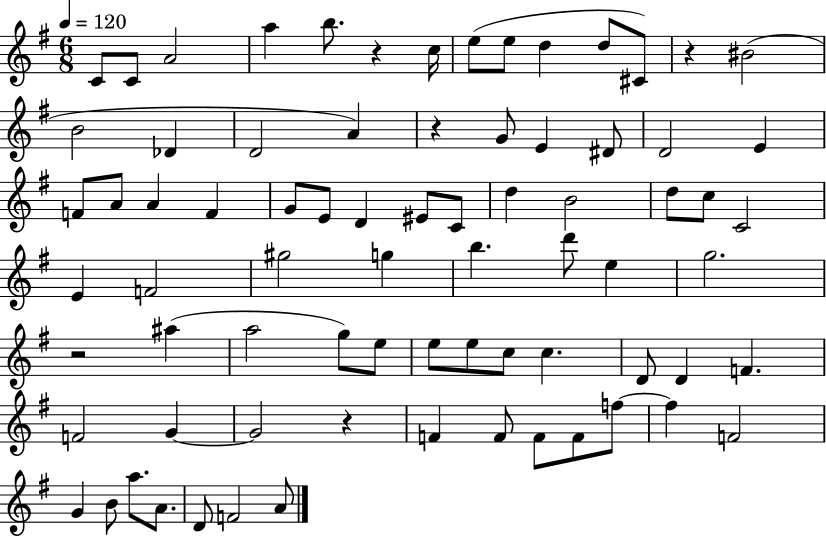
C4/e C4/e A4/h A5/q B5/e. R/q C5/s E5/e E5/e D5/q D5/e C#4/e R/q B#4/h B4/h Db4/q D4/h A4/q R/q G4/e E4/q D#4/e D4/h E4/q F4/e A4/e A4/q F4/q G4/e E4/e D4/q E#4/e C4/e D5/q B4/h D5/e C5/e C4/h E4/q F4/h G#5/h G5/q B5/q. D6/e E5/q G5/h. R/h A#5/q A5/h G5/e E5/e E5/e E5/e C5/e C5/q. D4/e D4/q F4/q. F4/h G4/q G4/h R/q F4/q F4/e F4/e F4/e F5/e F5/q F4/h G4/q B4/e A5/e. A4/e. D4/e F4/h A4/e